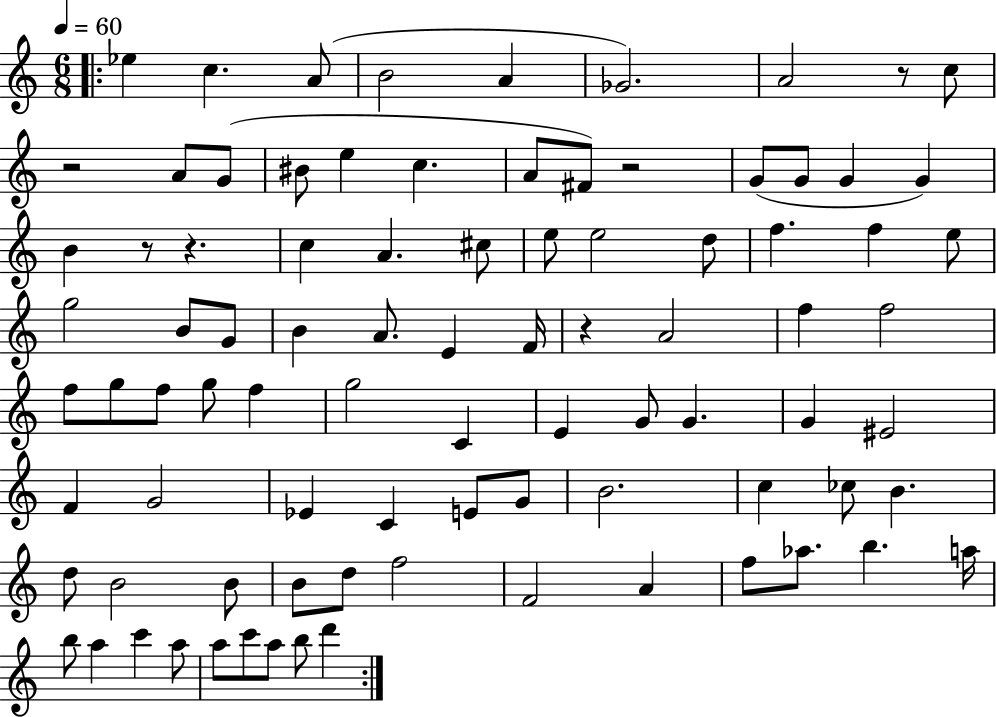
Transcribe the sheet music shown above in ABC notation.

X:1
T:
M:6/8
L:1/8
Q:1/4=60
K:C
|: _e2 c3 (A | B4 A2 | _G6) | A4 z c |
z4 A (G | ^B e2 c3 | A ^F) z4 | (G G G2 G2) |
B2 z z3 | c2 A3 ^c | e e4 d | f3 f2 e |
g4 B G | B2 A3/2 E2 F/2 | z2 A4 | f2 f4 |
f g f g f2 | g4 C2 | E2 G G3 | G2 ^E4 |
F2 G4 | _E2 C2 =E G | B6 | c2 _c B3 |
d B4 B | B d f4 | F4 A2 | f _a3/2 b3 =a/2 |
b a2 c'2 a | a c' a b d'2 :|